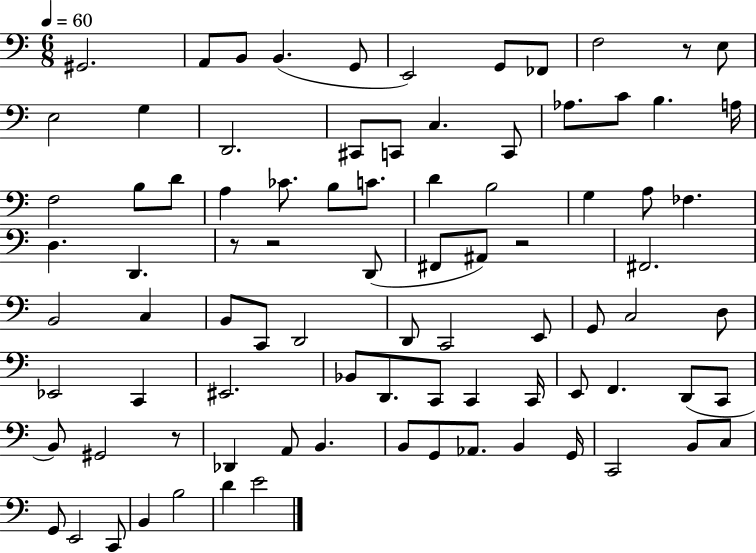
G#2/h. A2/e B2/e B2/q. G2/e E2/h G2/e Fb2/e F3/h R/e E3/e E3/h G3/q D2/h. C#2/e C2/e C3/q. C2/e Ab3/e. C4/e B3/q. A3/s F3/h B3/e D4/e A3/q Cb4/e. B3/e C4/e. D4/q B3/h G3/q A3/e Fb3/q. D3/q. D2/q. R/e R/h D2/e F#2/e A#2/e R/h F#2/h. B2/h C3/q B2/e C2/e D2/h D2/e C2/h E2/e G2/e C3/h D3/e Eb2/h C2/q E#2/h. Bb2/e D2/e. C2/e C2/q C2/s E2/e F2/q. D2/e C2/e B2/e G#2/h R/e Db2/q A2/e B2/q. B2/e G2/e Ab2/e. B2/q G2/s C2/h B2/e C3/e G2/e E2/h C2/e B2/q B3/h D4/q E4/h